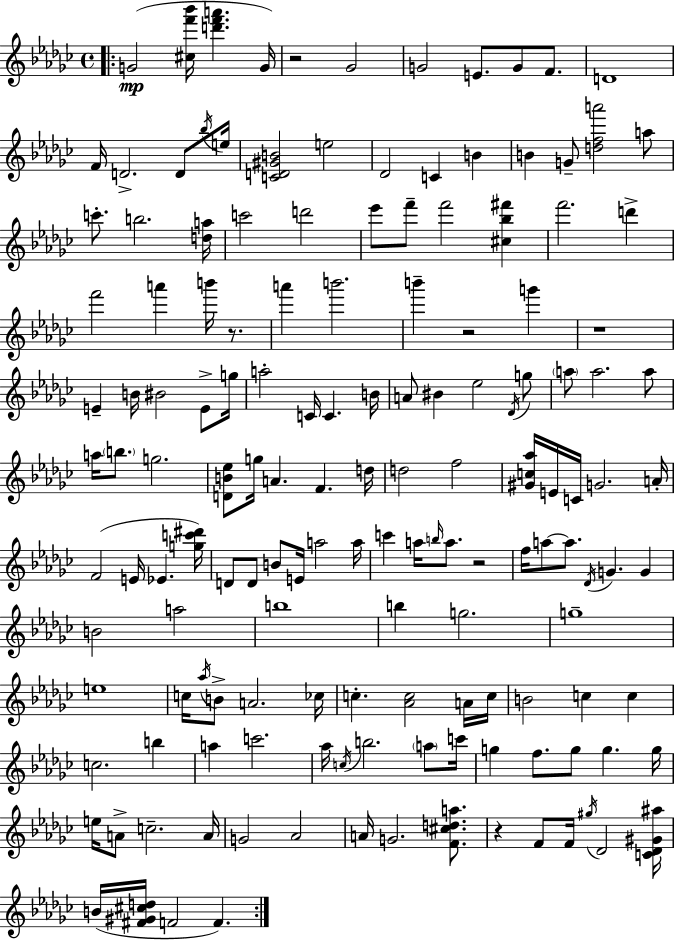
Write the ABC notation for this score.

X:1
T:
M:C
L:1/8
K:Ebm
|: (!mp!=G4 [^cf'b']/2 [=d'f'=a']3 =G/2) | z4 G4 | =G4 =E3/2 =G F3/2 | =D8 |
F/2 !accent!=D6 =D {/b/2} =e/2 | [=C=D^G=B]4 =e4 | D4 =C2 =B2 | =B2 !tenuto!=G [=df=a']4 =a |
.=c'3/2 =b6 [=d=a]/2 | =c'4 =d'4 | e' !tenuto!f' f'4 [^cb^f']2 | f'6 !accent!=d'2 |
f'4 =a'2 =b'/2 z3/2 | =a'2 =b'6 | !tenuto!=b'2 z4 =g'2 | z8 |
!tenuto!=E2 =B/2 ^B4 !accent!=E =g/2 | .=a4 =C/2 =C3 =B/2 | =A ^B2 e4 {/D/2} =g | =a =a6 =a |
=a/2 =b3/2 =g6 | [=D=Be] =g/2 =A3 F3 =d/2 | =d4 f4 | [^G=ca]/2 =E/2 =C/2 =G6 .=A/2 |
(F4 =E/2 _E3 [=g=c'^d']/2) | =D =D =B =E/2 =a4 =a/2 | =c'2 =a/2 {=b/2} =a3/2 z4 | f/2 =a- =a3/2 {/D/2} =G3 =G2 |
=B4 =a4 | =b8 | =b2 =g6 | !tenuto!=g8 |
=e8 | =c/2 {/a/2} !accent!=B =A6 _c/2 | .=c3 [A=c]4 =A/2 =c/2 | =B4 =c2 =c2 |
=c6 =b2 | =a2 =c'6 | a/2 {/=c/2} =b6 =a =c'/2 | =g2 f3/2 =g =g3 =g/2 |
=e/2 !accent!=A !tenuto!=c6 =A/2 | =G4 A4 | =A/2 =G6 [F^c=d=a]3/2 | z2 F F/2 {/^g/2} D4 [=CD^G^a]/2 |
(=B/2 [^F^G^c=d]/2 =F4 =F3) :|